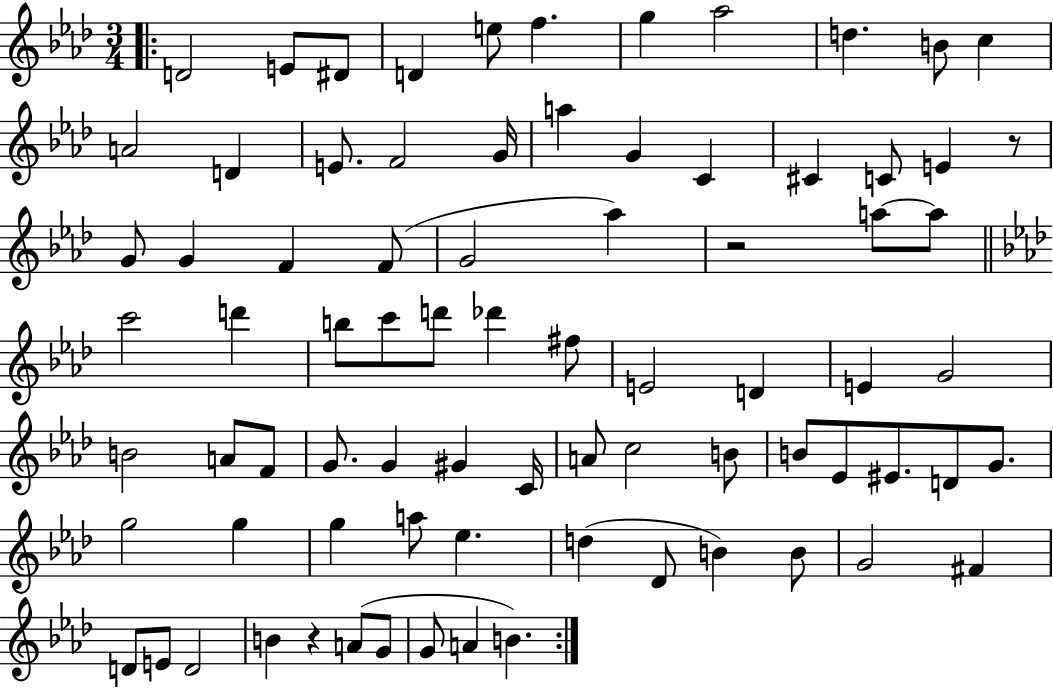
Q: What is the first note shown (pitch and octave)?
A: D4